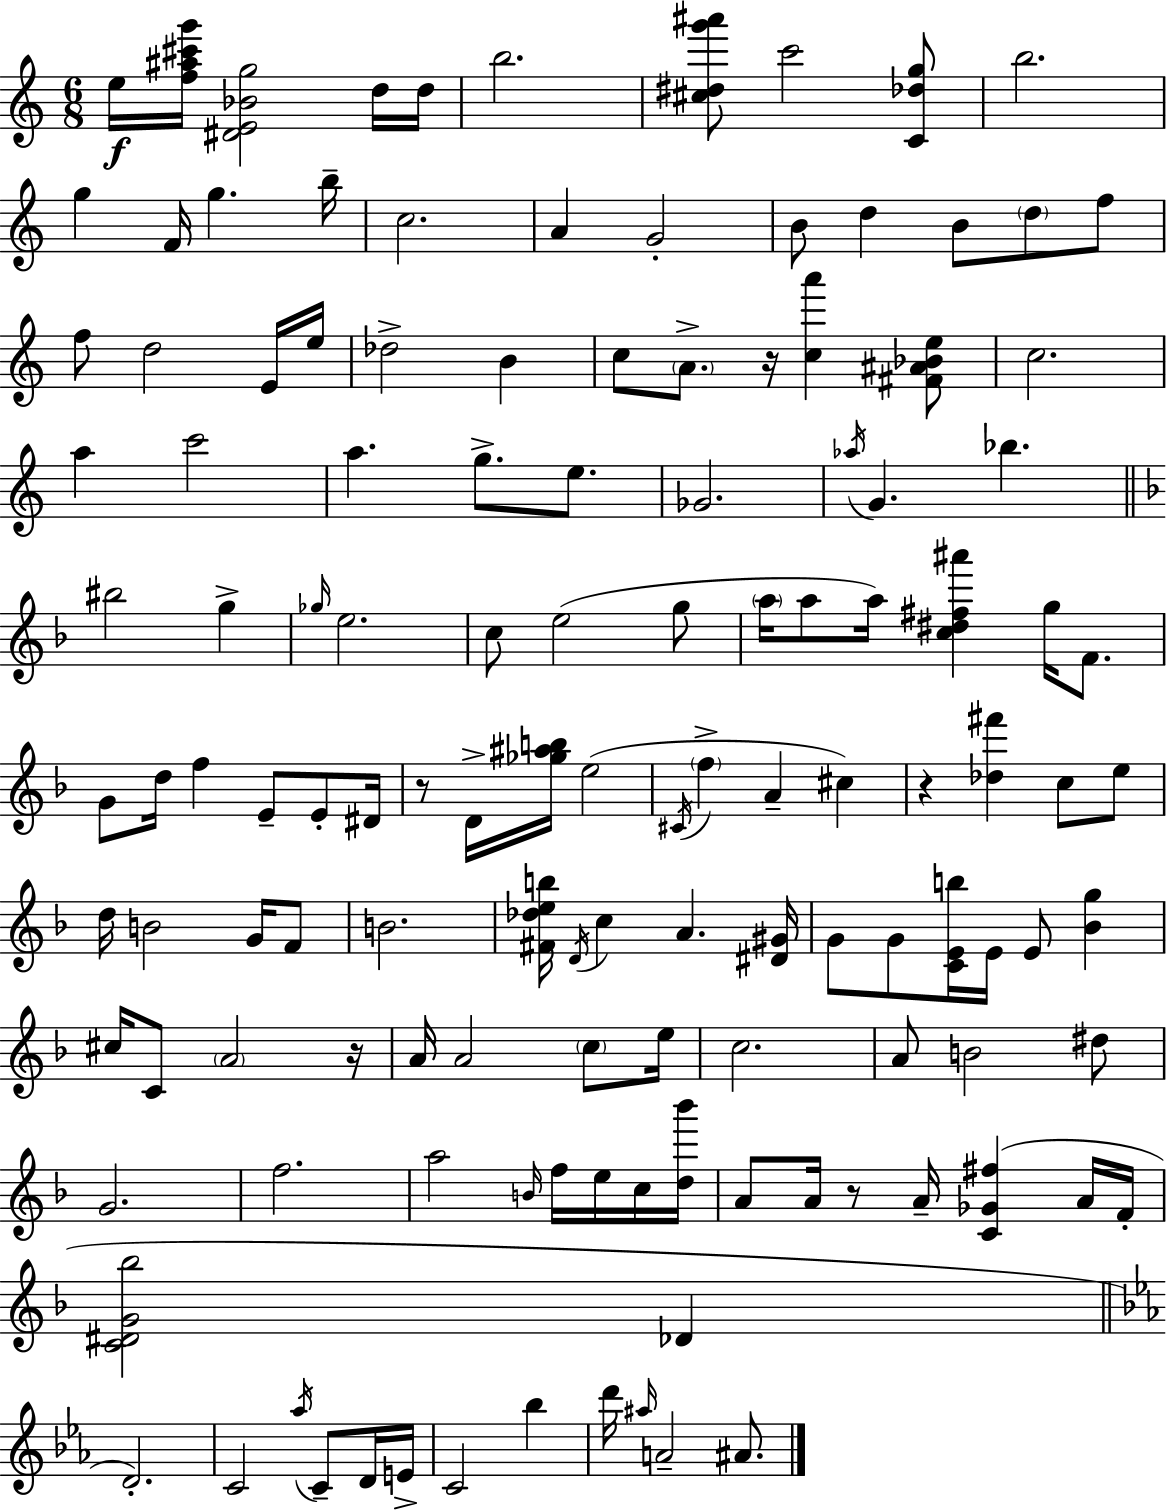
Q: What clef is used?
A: treble